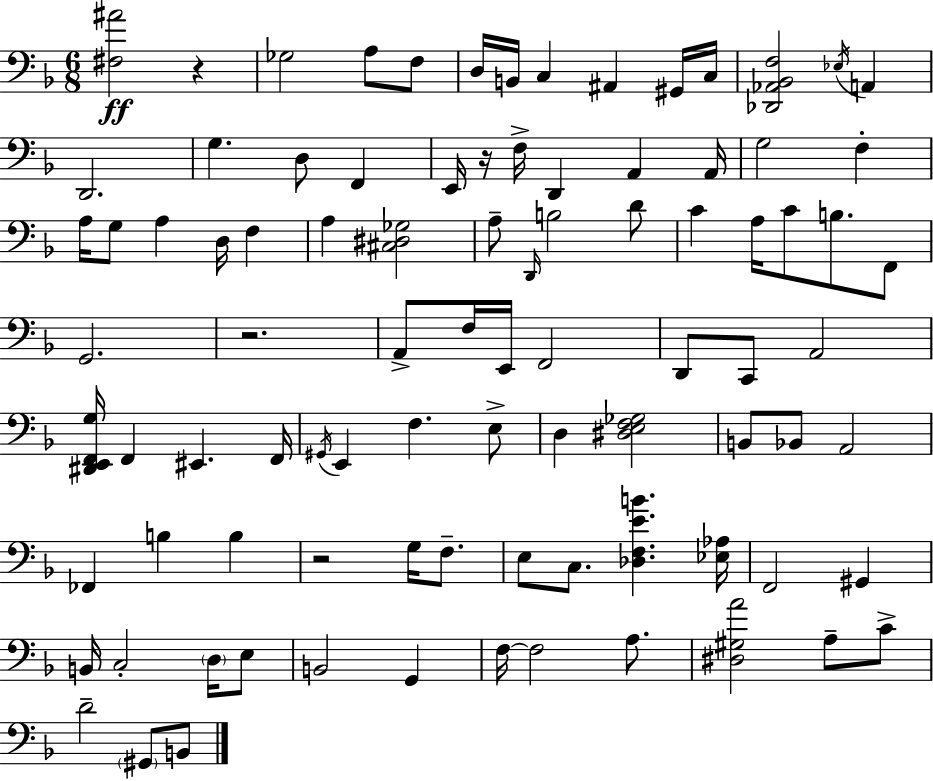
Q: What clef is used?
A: bass